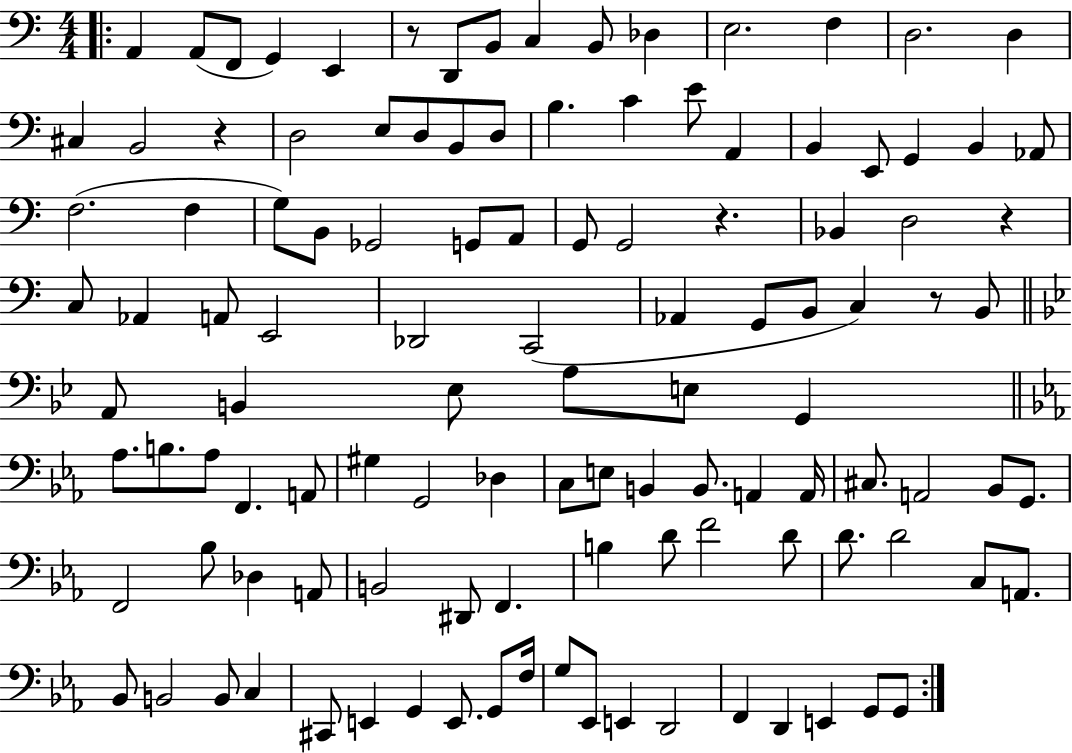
{
  \clef bass
  \numericTimeSignature
  \time 4/4
  \key c \major
  \repeat volta 2 { \bar ".|:" a,4 a,8( f,8 g,4) e,4 | r8 d,8 b,8 c4 b,8 des4 | e2. f4 | d2. d4 | \break cis4 b,2 r4 | d2 e8 d8 b,8 d8 | b4. c'4 e'8 a,4 | b,4 e,8 g,4 b,4 aes,8 | \break f2.( f4 | g8) b,8 ges,2 g,8 a,8 | g,8 g,2 r4. | bes,4 d2 r4 | \break c8 aes,4 a,8 e,2 | des,2 c,2( | aes,4 g,8 b,8 c4) r8 b,8 | \bar "||" \break \key bes \major a,8 b,4 ees8 a8 e8 g,4 | \bar "||" \break \key c \minor aes8. b8. aes8 f,4. a,8 | gis4 g,2 des4 | c8 e8 b,4 b,8. a,4 a,16 | cis8. a,2 bes,8 g,8. | \break f,2 bes8 des4 a,8 | b,2 dis,8 f,4. | b4 d'8 f'2 d'8 | d'8. d'2 c8 a,8. | \break bes,8 b,2 b,8 c4 | cis,8 e,4 g,4 e,8. g,8 f16 | g8 ees,8 e,4 d,2 | f,4 d,4 e,4 g,8 g,8 | \break }
}